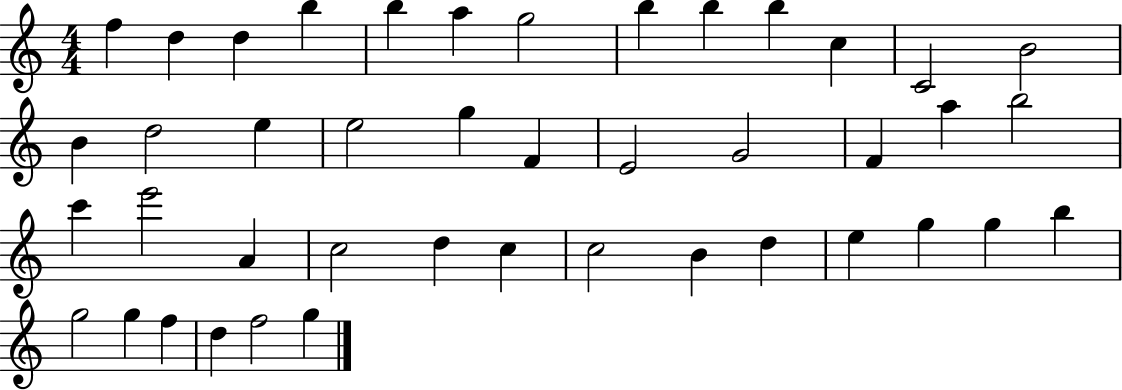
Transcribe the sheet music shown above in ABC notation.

X:1
T:
M:4/4
L:1/8
K:C
f2 d2 d2 b2 | b2 a2 g4 | b2 b2 b2 c2 | C4 B4 |
B2 d4 e2 | e4 g2 F2 | E4 G4 | F2 a2 b4 |
c'2 e'4 A2 | c4 d2 c2 | c4 B2 d2 | e2 g2 g2 b2 |
g4 g2 f2 | d2 f4 g2 |]